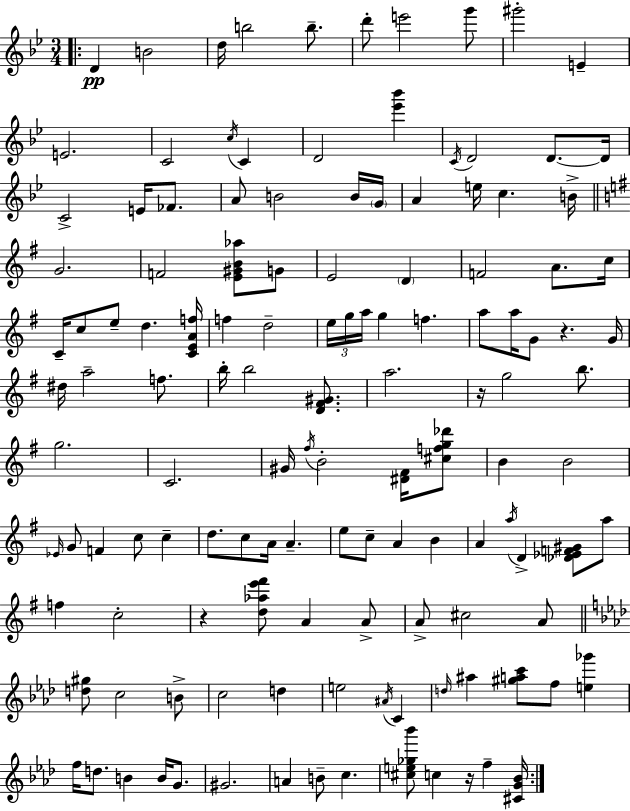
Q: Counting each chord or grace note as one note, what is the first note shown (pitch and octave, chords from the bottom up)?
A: D4